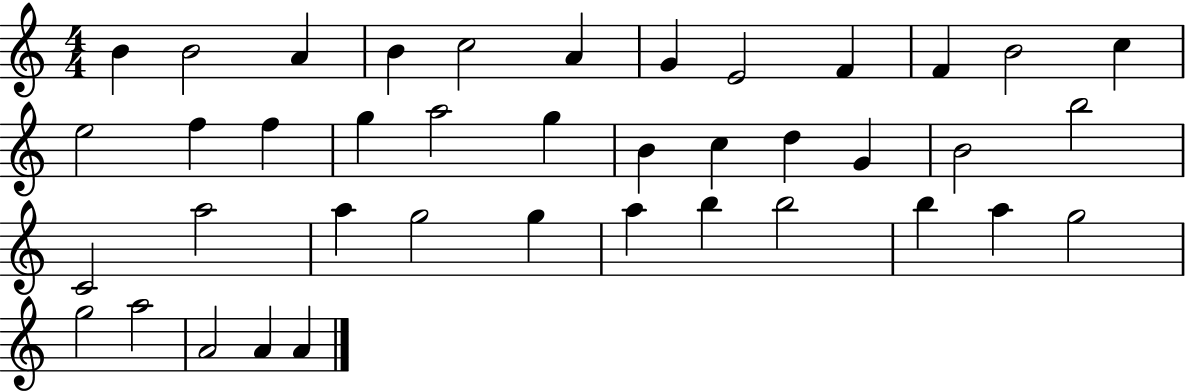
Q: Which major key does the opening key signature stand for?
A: C major